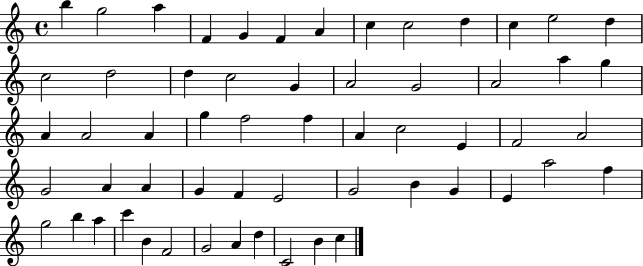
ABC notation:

X:1
T:
M:C
L:1/8
K:C
b2 g4 a2 | F2 G2 F2 A2 | c2 c4 d2 | c2 e4 d2 |
c4 d4 | d2 c4 G2 | A4 G4 | A4 a2 g2 |
A2 A4 A2 | g2 f4 f2 | A2 c4 E2 | F4 A4 |
G4 A2 A2 | G2 F2 E4 | G4 B2 G2 | E2 a4 f2 |
g4 b2 a2 | c'2 B2 F4 | G4 A2 d2 | C4 B2 c2 |]